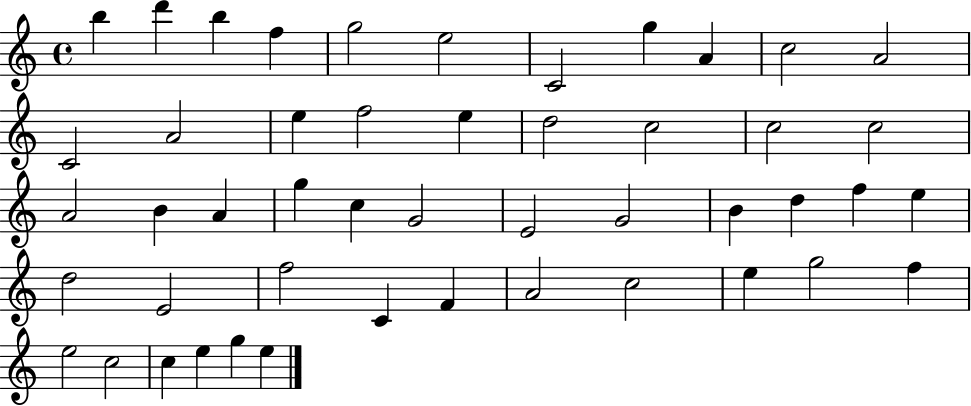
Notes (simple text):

B5/q D6/q B5/q F5/q G5/h E5/h C4/h G5/q A4/q C5/h A4/h C4/h A4/h E5/q F5/h E5/q D5/h C5/h C5/h C5/h A4/h B4/q A4/q G5/q C5/q G4/h E4/h G4/h B4/q D5/q F5/q E5/q D5/h E4/h F5/h C4/q F4/q A4/h C5/h E5/q G5/h F5/q E5/h C5/h C5/q E5/q G5/q E5/q